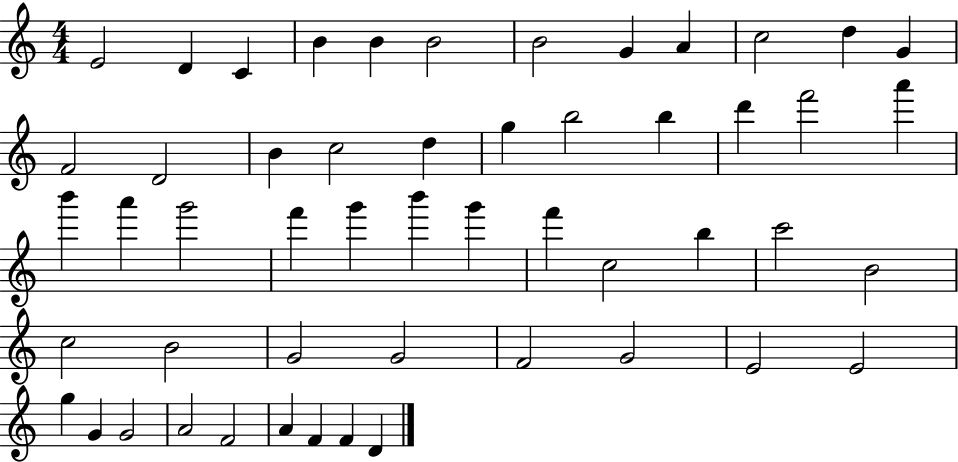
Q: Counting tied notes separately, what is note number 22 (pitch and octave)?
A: F6